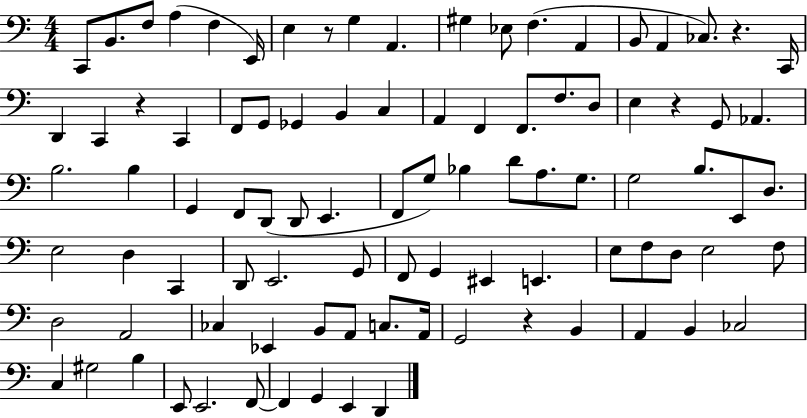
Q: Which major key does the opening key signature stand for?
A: C major